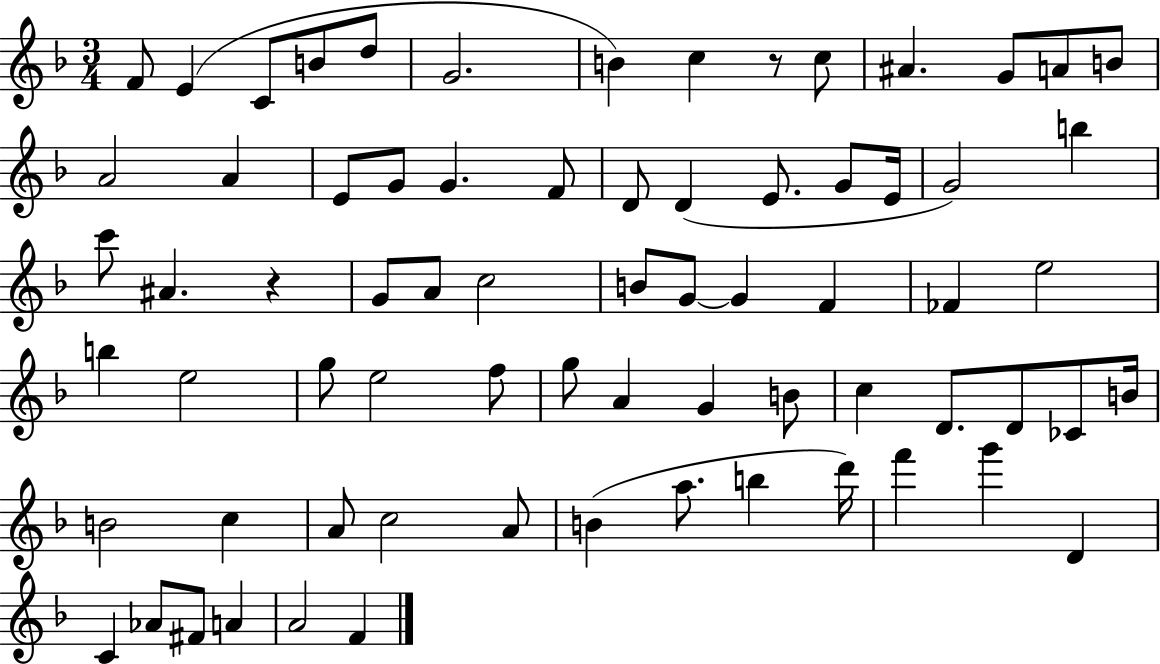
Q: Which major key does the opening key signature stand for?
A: F major